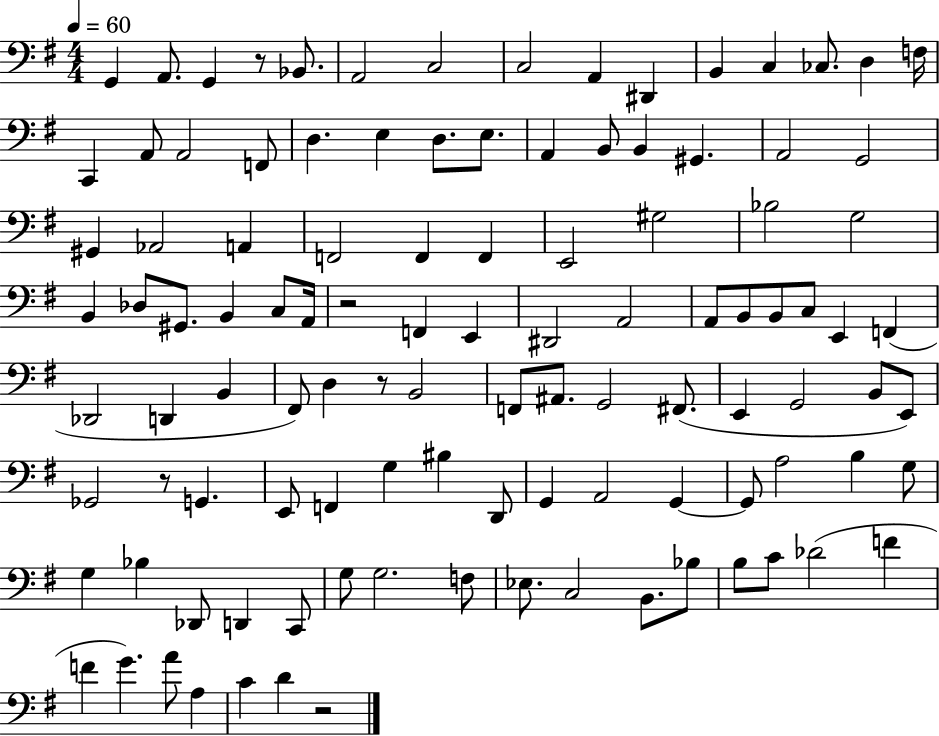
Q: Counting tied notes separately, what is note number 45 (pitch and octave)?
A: F2